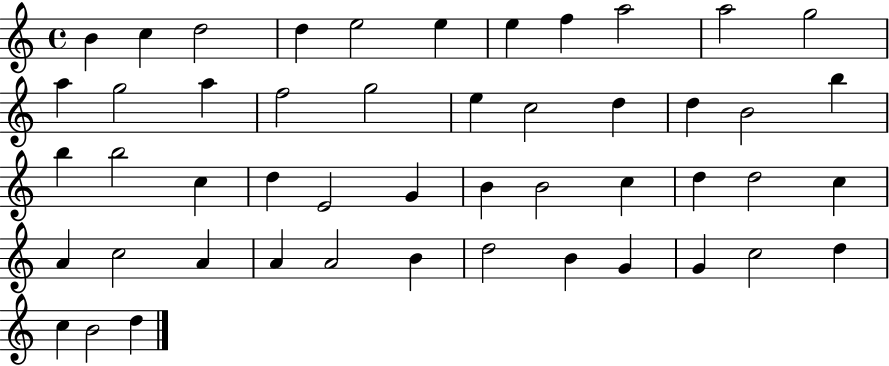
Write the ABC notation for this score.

X:1
T:
M:C
L:1/8
K:C
B2 c2 d4 | d2 e4 e2 | e2 f2 a4 | a4 g4 |
a2 g4 a2 | f4 g4 | e2 c4 d2 | d2 B4 b2 |
b2 b4 c2 | d2 E4 G2 | B2 B4 c2 | d2 d4 c2 |
A2 c4 A2 | A2 A4 B2 | d4 B2 G2 | G2 c4 d2 |
c2 B4 d2 |]